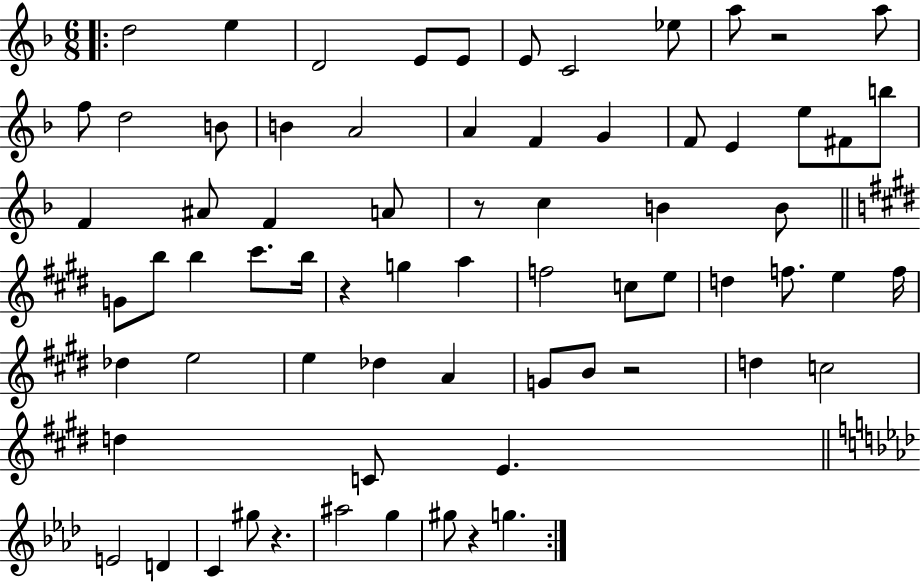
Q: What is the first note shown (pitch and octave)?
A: D5